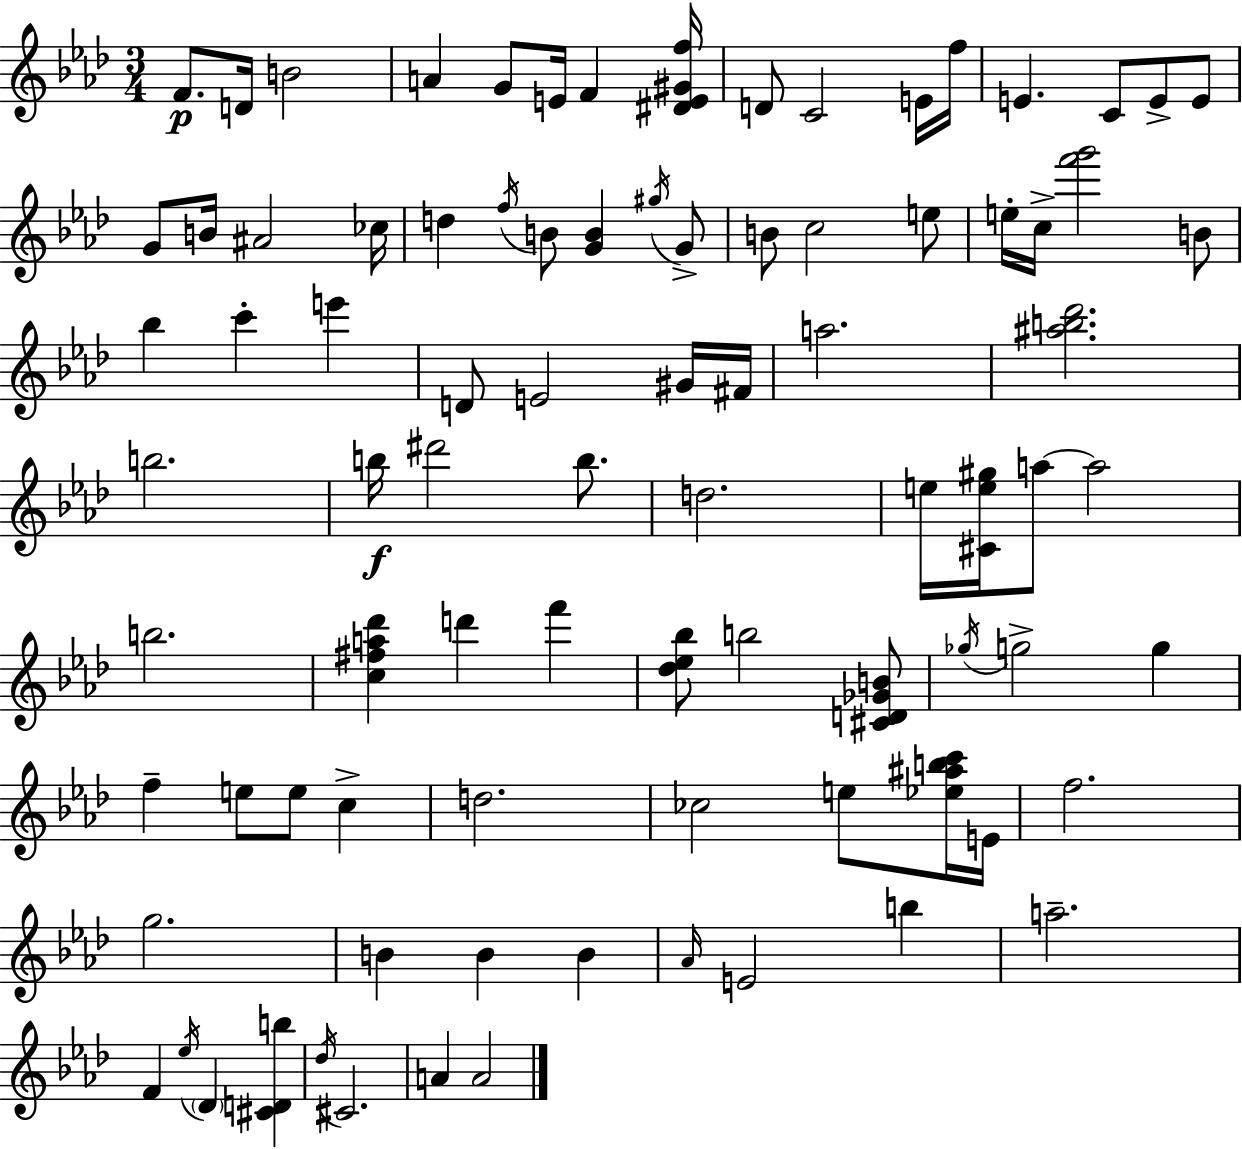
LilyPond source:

{
  \clef treble
  \numericTimeSignature
  \time 3/4
  \key f \minor
  f'8.\p d'16 b'2 | a'4 g'8 e'16 f'4 <dis' e' gis' f''>16 | d'8 c'2 e'16 f''16 | e'4. c'8 e'8-> e'8 | \break g'8 b'16 ais'2 ces''16 | d''4 \acciaccatura { f''16 } b'8 <g' b'>4 \acciaccatura { gis''16 } g'8-> | b'8 c''2 e''8 | e''16-. c''16-> <f''' g'''>2 b'8 | \break bes''4 c'''4-. e'''4 | d'8 e'2 gis'16 fis'16 | a''2. | <ais'' b'' des'''>2. | \break b''2. | b''16\f dis'''2 b''8. | d''2. | e''16 <cis' e'' gis''>16 a''8~ a''2 | \break b''2. | <c'' fis'' a'' des'''>4 d'''4 f'''4 | <des'' ees'' bes''>8 b''2 <cis' d' ges' b'>8 | \acciaccatura { ges''16 } g''2-> g''4 | \break f''4-- e''8 e''8 c''4-> | d''2. | ces''2 e''8 <ees'' ais'' b'' c'''>16 e'16 | f''2. | \break g''2. | b'4 b'4 b'4 | \grace { aes'16 } e'2 b''4 | a''2.-- | \break f'4 \acciaccatura { ees''16 } \parenthesize des'4 <cis' d' b''>4 | \acciaccatura { des''16 } cis'2. | a'4 a'2 | \bar "|."
}